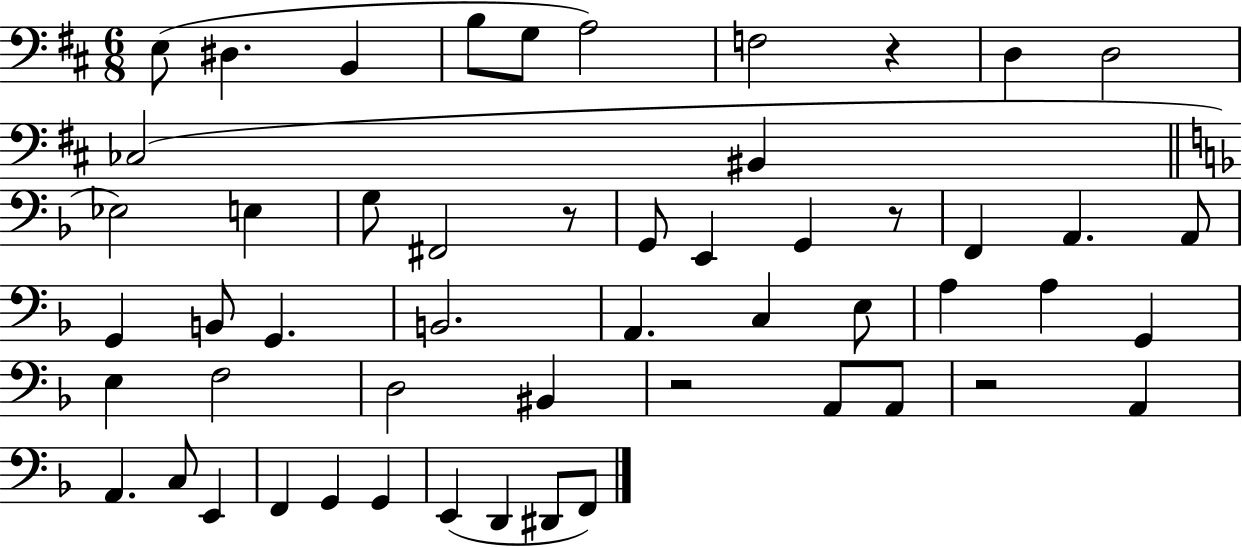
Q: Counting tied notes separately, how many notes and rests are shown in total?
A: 53